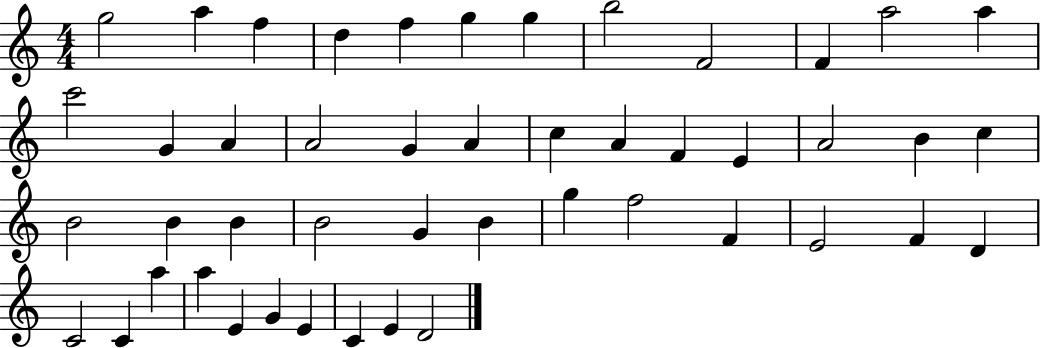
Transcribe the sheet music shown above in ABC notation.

X:1
T:
M:4/4
L:1/8
K:C
g4 a2 f2 | d2 f2 g2 g2 | b4 F4 | F2 a4 a2 |
c'4 G2 A2 | A4 G2 A2 | c2 A2 F2 E2 | A4 B2 c2 |
B4 B2 B2 | B4 G2 B2 | g2 f4 F2 | E4 F2 D2 |
C4 C2 a2 | a2 E2 G2 E2 | C2 E2 D4 |]